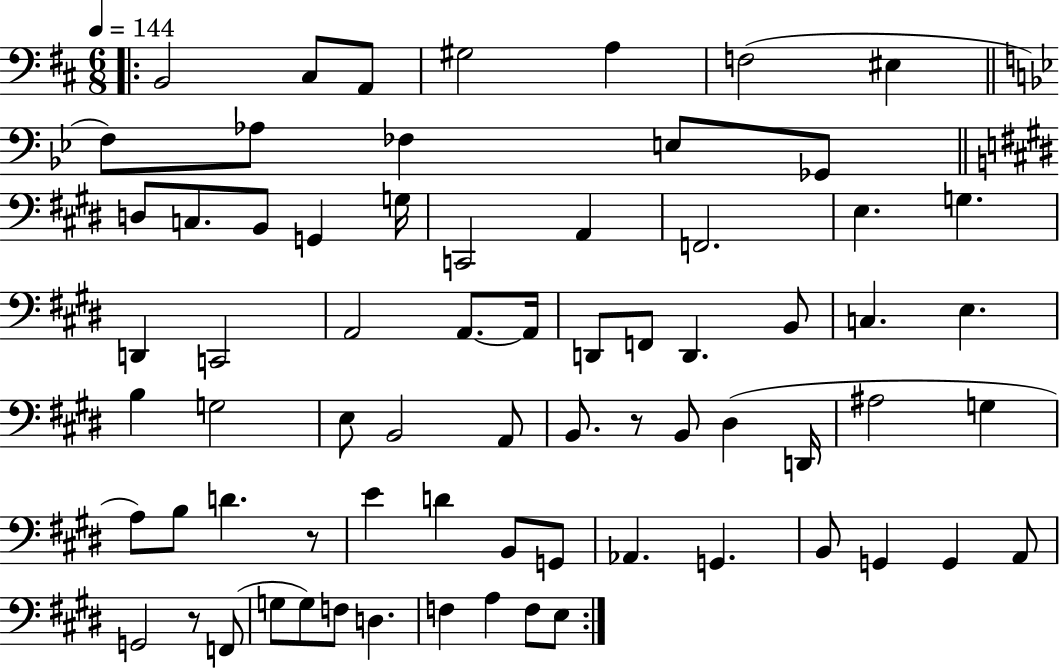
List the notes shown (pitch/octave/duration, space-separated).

B2/h C#3/e A2/e G#3/h A3/q F3/h E#3/q F3/e Ab3/e Fb3/q E3/e Gb2/e D3/e C3/e. B2/e G2/q G3/s C2/h A2/q F2/h. E3/q. G3/q. D2/q C2/h A2/h A2/e. A2/s D2/e F2/e D2/q. B2/e C3/q. E3/q. B3/q G3/h E3/e B2/h A2/e B2/e. R/e B2/e D#3/q D2/s A#3/h G3/q A3/e B3/e D4/q. R/e E4/q D4/q B2/e G2/e Ab2/q. G2/q. B2/e G2/q G2/q A2/e G2/h R/e F2/e G3/e G3/e F3/e D3/q. F3/q A3/q F3/e E3/e